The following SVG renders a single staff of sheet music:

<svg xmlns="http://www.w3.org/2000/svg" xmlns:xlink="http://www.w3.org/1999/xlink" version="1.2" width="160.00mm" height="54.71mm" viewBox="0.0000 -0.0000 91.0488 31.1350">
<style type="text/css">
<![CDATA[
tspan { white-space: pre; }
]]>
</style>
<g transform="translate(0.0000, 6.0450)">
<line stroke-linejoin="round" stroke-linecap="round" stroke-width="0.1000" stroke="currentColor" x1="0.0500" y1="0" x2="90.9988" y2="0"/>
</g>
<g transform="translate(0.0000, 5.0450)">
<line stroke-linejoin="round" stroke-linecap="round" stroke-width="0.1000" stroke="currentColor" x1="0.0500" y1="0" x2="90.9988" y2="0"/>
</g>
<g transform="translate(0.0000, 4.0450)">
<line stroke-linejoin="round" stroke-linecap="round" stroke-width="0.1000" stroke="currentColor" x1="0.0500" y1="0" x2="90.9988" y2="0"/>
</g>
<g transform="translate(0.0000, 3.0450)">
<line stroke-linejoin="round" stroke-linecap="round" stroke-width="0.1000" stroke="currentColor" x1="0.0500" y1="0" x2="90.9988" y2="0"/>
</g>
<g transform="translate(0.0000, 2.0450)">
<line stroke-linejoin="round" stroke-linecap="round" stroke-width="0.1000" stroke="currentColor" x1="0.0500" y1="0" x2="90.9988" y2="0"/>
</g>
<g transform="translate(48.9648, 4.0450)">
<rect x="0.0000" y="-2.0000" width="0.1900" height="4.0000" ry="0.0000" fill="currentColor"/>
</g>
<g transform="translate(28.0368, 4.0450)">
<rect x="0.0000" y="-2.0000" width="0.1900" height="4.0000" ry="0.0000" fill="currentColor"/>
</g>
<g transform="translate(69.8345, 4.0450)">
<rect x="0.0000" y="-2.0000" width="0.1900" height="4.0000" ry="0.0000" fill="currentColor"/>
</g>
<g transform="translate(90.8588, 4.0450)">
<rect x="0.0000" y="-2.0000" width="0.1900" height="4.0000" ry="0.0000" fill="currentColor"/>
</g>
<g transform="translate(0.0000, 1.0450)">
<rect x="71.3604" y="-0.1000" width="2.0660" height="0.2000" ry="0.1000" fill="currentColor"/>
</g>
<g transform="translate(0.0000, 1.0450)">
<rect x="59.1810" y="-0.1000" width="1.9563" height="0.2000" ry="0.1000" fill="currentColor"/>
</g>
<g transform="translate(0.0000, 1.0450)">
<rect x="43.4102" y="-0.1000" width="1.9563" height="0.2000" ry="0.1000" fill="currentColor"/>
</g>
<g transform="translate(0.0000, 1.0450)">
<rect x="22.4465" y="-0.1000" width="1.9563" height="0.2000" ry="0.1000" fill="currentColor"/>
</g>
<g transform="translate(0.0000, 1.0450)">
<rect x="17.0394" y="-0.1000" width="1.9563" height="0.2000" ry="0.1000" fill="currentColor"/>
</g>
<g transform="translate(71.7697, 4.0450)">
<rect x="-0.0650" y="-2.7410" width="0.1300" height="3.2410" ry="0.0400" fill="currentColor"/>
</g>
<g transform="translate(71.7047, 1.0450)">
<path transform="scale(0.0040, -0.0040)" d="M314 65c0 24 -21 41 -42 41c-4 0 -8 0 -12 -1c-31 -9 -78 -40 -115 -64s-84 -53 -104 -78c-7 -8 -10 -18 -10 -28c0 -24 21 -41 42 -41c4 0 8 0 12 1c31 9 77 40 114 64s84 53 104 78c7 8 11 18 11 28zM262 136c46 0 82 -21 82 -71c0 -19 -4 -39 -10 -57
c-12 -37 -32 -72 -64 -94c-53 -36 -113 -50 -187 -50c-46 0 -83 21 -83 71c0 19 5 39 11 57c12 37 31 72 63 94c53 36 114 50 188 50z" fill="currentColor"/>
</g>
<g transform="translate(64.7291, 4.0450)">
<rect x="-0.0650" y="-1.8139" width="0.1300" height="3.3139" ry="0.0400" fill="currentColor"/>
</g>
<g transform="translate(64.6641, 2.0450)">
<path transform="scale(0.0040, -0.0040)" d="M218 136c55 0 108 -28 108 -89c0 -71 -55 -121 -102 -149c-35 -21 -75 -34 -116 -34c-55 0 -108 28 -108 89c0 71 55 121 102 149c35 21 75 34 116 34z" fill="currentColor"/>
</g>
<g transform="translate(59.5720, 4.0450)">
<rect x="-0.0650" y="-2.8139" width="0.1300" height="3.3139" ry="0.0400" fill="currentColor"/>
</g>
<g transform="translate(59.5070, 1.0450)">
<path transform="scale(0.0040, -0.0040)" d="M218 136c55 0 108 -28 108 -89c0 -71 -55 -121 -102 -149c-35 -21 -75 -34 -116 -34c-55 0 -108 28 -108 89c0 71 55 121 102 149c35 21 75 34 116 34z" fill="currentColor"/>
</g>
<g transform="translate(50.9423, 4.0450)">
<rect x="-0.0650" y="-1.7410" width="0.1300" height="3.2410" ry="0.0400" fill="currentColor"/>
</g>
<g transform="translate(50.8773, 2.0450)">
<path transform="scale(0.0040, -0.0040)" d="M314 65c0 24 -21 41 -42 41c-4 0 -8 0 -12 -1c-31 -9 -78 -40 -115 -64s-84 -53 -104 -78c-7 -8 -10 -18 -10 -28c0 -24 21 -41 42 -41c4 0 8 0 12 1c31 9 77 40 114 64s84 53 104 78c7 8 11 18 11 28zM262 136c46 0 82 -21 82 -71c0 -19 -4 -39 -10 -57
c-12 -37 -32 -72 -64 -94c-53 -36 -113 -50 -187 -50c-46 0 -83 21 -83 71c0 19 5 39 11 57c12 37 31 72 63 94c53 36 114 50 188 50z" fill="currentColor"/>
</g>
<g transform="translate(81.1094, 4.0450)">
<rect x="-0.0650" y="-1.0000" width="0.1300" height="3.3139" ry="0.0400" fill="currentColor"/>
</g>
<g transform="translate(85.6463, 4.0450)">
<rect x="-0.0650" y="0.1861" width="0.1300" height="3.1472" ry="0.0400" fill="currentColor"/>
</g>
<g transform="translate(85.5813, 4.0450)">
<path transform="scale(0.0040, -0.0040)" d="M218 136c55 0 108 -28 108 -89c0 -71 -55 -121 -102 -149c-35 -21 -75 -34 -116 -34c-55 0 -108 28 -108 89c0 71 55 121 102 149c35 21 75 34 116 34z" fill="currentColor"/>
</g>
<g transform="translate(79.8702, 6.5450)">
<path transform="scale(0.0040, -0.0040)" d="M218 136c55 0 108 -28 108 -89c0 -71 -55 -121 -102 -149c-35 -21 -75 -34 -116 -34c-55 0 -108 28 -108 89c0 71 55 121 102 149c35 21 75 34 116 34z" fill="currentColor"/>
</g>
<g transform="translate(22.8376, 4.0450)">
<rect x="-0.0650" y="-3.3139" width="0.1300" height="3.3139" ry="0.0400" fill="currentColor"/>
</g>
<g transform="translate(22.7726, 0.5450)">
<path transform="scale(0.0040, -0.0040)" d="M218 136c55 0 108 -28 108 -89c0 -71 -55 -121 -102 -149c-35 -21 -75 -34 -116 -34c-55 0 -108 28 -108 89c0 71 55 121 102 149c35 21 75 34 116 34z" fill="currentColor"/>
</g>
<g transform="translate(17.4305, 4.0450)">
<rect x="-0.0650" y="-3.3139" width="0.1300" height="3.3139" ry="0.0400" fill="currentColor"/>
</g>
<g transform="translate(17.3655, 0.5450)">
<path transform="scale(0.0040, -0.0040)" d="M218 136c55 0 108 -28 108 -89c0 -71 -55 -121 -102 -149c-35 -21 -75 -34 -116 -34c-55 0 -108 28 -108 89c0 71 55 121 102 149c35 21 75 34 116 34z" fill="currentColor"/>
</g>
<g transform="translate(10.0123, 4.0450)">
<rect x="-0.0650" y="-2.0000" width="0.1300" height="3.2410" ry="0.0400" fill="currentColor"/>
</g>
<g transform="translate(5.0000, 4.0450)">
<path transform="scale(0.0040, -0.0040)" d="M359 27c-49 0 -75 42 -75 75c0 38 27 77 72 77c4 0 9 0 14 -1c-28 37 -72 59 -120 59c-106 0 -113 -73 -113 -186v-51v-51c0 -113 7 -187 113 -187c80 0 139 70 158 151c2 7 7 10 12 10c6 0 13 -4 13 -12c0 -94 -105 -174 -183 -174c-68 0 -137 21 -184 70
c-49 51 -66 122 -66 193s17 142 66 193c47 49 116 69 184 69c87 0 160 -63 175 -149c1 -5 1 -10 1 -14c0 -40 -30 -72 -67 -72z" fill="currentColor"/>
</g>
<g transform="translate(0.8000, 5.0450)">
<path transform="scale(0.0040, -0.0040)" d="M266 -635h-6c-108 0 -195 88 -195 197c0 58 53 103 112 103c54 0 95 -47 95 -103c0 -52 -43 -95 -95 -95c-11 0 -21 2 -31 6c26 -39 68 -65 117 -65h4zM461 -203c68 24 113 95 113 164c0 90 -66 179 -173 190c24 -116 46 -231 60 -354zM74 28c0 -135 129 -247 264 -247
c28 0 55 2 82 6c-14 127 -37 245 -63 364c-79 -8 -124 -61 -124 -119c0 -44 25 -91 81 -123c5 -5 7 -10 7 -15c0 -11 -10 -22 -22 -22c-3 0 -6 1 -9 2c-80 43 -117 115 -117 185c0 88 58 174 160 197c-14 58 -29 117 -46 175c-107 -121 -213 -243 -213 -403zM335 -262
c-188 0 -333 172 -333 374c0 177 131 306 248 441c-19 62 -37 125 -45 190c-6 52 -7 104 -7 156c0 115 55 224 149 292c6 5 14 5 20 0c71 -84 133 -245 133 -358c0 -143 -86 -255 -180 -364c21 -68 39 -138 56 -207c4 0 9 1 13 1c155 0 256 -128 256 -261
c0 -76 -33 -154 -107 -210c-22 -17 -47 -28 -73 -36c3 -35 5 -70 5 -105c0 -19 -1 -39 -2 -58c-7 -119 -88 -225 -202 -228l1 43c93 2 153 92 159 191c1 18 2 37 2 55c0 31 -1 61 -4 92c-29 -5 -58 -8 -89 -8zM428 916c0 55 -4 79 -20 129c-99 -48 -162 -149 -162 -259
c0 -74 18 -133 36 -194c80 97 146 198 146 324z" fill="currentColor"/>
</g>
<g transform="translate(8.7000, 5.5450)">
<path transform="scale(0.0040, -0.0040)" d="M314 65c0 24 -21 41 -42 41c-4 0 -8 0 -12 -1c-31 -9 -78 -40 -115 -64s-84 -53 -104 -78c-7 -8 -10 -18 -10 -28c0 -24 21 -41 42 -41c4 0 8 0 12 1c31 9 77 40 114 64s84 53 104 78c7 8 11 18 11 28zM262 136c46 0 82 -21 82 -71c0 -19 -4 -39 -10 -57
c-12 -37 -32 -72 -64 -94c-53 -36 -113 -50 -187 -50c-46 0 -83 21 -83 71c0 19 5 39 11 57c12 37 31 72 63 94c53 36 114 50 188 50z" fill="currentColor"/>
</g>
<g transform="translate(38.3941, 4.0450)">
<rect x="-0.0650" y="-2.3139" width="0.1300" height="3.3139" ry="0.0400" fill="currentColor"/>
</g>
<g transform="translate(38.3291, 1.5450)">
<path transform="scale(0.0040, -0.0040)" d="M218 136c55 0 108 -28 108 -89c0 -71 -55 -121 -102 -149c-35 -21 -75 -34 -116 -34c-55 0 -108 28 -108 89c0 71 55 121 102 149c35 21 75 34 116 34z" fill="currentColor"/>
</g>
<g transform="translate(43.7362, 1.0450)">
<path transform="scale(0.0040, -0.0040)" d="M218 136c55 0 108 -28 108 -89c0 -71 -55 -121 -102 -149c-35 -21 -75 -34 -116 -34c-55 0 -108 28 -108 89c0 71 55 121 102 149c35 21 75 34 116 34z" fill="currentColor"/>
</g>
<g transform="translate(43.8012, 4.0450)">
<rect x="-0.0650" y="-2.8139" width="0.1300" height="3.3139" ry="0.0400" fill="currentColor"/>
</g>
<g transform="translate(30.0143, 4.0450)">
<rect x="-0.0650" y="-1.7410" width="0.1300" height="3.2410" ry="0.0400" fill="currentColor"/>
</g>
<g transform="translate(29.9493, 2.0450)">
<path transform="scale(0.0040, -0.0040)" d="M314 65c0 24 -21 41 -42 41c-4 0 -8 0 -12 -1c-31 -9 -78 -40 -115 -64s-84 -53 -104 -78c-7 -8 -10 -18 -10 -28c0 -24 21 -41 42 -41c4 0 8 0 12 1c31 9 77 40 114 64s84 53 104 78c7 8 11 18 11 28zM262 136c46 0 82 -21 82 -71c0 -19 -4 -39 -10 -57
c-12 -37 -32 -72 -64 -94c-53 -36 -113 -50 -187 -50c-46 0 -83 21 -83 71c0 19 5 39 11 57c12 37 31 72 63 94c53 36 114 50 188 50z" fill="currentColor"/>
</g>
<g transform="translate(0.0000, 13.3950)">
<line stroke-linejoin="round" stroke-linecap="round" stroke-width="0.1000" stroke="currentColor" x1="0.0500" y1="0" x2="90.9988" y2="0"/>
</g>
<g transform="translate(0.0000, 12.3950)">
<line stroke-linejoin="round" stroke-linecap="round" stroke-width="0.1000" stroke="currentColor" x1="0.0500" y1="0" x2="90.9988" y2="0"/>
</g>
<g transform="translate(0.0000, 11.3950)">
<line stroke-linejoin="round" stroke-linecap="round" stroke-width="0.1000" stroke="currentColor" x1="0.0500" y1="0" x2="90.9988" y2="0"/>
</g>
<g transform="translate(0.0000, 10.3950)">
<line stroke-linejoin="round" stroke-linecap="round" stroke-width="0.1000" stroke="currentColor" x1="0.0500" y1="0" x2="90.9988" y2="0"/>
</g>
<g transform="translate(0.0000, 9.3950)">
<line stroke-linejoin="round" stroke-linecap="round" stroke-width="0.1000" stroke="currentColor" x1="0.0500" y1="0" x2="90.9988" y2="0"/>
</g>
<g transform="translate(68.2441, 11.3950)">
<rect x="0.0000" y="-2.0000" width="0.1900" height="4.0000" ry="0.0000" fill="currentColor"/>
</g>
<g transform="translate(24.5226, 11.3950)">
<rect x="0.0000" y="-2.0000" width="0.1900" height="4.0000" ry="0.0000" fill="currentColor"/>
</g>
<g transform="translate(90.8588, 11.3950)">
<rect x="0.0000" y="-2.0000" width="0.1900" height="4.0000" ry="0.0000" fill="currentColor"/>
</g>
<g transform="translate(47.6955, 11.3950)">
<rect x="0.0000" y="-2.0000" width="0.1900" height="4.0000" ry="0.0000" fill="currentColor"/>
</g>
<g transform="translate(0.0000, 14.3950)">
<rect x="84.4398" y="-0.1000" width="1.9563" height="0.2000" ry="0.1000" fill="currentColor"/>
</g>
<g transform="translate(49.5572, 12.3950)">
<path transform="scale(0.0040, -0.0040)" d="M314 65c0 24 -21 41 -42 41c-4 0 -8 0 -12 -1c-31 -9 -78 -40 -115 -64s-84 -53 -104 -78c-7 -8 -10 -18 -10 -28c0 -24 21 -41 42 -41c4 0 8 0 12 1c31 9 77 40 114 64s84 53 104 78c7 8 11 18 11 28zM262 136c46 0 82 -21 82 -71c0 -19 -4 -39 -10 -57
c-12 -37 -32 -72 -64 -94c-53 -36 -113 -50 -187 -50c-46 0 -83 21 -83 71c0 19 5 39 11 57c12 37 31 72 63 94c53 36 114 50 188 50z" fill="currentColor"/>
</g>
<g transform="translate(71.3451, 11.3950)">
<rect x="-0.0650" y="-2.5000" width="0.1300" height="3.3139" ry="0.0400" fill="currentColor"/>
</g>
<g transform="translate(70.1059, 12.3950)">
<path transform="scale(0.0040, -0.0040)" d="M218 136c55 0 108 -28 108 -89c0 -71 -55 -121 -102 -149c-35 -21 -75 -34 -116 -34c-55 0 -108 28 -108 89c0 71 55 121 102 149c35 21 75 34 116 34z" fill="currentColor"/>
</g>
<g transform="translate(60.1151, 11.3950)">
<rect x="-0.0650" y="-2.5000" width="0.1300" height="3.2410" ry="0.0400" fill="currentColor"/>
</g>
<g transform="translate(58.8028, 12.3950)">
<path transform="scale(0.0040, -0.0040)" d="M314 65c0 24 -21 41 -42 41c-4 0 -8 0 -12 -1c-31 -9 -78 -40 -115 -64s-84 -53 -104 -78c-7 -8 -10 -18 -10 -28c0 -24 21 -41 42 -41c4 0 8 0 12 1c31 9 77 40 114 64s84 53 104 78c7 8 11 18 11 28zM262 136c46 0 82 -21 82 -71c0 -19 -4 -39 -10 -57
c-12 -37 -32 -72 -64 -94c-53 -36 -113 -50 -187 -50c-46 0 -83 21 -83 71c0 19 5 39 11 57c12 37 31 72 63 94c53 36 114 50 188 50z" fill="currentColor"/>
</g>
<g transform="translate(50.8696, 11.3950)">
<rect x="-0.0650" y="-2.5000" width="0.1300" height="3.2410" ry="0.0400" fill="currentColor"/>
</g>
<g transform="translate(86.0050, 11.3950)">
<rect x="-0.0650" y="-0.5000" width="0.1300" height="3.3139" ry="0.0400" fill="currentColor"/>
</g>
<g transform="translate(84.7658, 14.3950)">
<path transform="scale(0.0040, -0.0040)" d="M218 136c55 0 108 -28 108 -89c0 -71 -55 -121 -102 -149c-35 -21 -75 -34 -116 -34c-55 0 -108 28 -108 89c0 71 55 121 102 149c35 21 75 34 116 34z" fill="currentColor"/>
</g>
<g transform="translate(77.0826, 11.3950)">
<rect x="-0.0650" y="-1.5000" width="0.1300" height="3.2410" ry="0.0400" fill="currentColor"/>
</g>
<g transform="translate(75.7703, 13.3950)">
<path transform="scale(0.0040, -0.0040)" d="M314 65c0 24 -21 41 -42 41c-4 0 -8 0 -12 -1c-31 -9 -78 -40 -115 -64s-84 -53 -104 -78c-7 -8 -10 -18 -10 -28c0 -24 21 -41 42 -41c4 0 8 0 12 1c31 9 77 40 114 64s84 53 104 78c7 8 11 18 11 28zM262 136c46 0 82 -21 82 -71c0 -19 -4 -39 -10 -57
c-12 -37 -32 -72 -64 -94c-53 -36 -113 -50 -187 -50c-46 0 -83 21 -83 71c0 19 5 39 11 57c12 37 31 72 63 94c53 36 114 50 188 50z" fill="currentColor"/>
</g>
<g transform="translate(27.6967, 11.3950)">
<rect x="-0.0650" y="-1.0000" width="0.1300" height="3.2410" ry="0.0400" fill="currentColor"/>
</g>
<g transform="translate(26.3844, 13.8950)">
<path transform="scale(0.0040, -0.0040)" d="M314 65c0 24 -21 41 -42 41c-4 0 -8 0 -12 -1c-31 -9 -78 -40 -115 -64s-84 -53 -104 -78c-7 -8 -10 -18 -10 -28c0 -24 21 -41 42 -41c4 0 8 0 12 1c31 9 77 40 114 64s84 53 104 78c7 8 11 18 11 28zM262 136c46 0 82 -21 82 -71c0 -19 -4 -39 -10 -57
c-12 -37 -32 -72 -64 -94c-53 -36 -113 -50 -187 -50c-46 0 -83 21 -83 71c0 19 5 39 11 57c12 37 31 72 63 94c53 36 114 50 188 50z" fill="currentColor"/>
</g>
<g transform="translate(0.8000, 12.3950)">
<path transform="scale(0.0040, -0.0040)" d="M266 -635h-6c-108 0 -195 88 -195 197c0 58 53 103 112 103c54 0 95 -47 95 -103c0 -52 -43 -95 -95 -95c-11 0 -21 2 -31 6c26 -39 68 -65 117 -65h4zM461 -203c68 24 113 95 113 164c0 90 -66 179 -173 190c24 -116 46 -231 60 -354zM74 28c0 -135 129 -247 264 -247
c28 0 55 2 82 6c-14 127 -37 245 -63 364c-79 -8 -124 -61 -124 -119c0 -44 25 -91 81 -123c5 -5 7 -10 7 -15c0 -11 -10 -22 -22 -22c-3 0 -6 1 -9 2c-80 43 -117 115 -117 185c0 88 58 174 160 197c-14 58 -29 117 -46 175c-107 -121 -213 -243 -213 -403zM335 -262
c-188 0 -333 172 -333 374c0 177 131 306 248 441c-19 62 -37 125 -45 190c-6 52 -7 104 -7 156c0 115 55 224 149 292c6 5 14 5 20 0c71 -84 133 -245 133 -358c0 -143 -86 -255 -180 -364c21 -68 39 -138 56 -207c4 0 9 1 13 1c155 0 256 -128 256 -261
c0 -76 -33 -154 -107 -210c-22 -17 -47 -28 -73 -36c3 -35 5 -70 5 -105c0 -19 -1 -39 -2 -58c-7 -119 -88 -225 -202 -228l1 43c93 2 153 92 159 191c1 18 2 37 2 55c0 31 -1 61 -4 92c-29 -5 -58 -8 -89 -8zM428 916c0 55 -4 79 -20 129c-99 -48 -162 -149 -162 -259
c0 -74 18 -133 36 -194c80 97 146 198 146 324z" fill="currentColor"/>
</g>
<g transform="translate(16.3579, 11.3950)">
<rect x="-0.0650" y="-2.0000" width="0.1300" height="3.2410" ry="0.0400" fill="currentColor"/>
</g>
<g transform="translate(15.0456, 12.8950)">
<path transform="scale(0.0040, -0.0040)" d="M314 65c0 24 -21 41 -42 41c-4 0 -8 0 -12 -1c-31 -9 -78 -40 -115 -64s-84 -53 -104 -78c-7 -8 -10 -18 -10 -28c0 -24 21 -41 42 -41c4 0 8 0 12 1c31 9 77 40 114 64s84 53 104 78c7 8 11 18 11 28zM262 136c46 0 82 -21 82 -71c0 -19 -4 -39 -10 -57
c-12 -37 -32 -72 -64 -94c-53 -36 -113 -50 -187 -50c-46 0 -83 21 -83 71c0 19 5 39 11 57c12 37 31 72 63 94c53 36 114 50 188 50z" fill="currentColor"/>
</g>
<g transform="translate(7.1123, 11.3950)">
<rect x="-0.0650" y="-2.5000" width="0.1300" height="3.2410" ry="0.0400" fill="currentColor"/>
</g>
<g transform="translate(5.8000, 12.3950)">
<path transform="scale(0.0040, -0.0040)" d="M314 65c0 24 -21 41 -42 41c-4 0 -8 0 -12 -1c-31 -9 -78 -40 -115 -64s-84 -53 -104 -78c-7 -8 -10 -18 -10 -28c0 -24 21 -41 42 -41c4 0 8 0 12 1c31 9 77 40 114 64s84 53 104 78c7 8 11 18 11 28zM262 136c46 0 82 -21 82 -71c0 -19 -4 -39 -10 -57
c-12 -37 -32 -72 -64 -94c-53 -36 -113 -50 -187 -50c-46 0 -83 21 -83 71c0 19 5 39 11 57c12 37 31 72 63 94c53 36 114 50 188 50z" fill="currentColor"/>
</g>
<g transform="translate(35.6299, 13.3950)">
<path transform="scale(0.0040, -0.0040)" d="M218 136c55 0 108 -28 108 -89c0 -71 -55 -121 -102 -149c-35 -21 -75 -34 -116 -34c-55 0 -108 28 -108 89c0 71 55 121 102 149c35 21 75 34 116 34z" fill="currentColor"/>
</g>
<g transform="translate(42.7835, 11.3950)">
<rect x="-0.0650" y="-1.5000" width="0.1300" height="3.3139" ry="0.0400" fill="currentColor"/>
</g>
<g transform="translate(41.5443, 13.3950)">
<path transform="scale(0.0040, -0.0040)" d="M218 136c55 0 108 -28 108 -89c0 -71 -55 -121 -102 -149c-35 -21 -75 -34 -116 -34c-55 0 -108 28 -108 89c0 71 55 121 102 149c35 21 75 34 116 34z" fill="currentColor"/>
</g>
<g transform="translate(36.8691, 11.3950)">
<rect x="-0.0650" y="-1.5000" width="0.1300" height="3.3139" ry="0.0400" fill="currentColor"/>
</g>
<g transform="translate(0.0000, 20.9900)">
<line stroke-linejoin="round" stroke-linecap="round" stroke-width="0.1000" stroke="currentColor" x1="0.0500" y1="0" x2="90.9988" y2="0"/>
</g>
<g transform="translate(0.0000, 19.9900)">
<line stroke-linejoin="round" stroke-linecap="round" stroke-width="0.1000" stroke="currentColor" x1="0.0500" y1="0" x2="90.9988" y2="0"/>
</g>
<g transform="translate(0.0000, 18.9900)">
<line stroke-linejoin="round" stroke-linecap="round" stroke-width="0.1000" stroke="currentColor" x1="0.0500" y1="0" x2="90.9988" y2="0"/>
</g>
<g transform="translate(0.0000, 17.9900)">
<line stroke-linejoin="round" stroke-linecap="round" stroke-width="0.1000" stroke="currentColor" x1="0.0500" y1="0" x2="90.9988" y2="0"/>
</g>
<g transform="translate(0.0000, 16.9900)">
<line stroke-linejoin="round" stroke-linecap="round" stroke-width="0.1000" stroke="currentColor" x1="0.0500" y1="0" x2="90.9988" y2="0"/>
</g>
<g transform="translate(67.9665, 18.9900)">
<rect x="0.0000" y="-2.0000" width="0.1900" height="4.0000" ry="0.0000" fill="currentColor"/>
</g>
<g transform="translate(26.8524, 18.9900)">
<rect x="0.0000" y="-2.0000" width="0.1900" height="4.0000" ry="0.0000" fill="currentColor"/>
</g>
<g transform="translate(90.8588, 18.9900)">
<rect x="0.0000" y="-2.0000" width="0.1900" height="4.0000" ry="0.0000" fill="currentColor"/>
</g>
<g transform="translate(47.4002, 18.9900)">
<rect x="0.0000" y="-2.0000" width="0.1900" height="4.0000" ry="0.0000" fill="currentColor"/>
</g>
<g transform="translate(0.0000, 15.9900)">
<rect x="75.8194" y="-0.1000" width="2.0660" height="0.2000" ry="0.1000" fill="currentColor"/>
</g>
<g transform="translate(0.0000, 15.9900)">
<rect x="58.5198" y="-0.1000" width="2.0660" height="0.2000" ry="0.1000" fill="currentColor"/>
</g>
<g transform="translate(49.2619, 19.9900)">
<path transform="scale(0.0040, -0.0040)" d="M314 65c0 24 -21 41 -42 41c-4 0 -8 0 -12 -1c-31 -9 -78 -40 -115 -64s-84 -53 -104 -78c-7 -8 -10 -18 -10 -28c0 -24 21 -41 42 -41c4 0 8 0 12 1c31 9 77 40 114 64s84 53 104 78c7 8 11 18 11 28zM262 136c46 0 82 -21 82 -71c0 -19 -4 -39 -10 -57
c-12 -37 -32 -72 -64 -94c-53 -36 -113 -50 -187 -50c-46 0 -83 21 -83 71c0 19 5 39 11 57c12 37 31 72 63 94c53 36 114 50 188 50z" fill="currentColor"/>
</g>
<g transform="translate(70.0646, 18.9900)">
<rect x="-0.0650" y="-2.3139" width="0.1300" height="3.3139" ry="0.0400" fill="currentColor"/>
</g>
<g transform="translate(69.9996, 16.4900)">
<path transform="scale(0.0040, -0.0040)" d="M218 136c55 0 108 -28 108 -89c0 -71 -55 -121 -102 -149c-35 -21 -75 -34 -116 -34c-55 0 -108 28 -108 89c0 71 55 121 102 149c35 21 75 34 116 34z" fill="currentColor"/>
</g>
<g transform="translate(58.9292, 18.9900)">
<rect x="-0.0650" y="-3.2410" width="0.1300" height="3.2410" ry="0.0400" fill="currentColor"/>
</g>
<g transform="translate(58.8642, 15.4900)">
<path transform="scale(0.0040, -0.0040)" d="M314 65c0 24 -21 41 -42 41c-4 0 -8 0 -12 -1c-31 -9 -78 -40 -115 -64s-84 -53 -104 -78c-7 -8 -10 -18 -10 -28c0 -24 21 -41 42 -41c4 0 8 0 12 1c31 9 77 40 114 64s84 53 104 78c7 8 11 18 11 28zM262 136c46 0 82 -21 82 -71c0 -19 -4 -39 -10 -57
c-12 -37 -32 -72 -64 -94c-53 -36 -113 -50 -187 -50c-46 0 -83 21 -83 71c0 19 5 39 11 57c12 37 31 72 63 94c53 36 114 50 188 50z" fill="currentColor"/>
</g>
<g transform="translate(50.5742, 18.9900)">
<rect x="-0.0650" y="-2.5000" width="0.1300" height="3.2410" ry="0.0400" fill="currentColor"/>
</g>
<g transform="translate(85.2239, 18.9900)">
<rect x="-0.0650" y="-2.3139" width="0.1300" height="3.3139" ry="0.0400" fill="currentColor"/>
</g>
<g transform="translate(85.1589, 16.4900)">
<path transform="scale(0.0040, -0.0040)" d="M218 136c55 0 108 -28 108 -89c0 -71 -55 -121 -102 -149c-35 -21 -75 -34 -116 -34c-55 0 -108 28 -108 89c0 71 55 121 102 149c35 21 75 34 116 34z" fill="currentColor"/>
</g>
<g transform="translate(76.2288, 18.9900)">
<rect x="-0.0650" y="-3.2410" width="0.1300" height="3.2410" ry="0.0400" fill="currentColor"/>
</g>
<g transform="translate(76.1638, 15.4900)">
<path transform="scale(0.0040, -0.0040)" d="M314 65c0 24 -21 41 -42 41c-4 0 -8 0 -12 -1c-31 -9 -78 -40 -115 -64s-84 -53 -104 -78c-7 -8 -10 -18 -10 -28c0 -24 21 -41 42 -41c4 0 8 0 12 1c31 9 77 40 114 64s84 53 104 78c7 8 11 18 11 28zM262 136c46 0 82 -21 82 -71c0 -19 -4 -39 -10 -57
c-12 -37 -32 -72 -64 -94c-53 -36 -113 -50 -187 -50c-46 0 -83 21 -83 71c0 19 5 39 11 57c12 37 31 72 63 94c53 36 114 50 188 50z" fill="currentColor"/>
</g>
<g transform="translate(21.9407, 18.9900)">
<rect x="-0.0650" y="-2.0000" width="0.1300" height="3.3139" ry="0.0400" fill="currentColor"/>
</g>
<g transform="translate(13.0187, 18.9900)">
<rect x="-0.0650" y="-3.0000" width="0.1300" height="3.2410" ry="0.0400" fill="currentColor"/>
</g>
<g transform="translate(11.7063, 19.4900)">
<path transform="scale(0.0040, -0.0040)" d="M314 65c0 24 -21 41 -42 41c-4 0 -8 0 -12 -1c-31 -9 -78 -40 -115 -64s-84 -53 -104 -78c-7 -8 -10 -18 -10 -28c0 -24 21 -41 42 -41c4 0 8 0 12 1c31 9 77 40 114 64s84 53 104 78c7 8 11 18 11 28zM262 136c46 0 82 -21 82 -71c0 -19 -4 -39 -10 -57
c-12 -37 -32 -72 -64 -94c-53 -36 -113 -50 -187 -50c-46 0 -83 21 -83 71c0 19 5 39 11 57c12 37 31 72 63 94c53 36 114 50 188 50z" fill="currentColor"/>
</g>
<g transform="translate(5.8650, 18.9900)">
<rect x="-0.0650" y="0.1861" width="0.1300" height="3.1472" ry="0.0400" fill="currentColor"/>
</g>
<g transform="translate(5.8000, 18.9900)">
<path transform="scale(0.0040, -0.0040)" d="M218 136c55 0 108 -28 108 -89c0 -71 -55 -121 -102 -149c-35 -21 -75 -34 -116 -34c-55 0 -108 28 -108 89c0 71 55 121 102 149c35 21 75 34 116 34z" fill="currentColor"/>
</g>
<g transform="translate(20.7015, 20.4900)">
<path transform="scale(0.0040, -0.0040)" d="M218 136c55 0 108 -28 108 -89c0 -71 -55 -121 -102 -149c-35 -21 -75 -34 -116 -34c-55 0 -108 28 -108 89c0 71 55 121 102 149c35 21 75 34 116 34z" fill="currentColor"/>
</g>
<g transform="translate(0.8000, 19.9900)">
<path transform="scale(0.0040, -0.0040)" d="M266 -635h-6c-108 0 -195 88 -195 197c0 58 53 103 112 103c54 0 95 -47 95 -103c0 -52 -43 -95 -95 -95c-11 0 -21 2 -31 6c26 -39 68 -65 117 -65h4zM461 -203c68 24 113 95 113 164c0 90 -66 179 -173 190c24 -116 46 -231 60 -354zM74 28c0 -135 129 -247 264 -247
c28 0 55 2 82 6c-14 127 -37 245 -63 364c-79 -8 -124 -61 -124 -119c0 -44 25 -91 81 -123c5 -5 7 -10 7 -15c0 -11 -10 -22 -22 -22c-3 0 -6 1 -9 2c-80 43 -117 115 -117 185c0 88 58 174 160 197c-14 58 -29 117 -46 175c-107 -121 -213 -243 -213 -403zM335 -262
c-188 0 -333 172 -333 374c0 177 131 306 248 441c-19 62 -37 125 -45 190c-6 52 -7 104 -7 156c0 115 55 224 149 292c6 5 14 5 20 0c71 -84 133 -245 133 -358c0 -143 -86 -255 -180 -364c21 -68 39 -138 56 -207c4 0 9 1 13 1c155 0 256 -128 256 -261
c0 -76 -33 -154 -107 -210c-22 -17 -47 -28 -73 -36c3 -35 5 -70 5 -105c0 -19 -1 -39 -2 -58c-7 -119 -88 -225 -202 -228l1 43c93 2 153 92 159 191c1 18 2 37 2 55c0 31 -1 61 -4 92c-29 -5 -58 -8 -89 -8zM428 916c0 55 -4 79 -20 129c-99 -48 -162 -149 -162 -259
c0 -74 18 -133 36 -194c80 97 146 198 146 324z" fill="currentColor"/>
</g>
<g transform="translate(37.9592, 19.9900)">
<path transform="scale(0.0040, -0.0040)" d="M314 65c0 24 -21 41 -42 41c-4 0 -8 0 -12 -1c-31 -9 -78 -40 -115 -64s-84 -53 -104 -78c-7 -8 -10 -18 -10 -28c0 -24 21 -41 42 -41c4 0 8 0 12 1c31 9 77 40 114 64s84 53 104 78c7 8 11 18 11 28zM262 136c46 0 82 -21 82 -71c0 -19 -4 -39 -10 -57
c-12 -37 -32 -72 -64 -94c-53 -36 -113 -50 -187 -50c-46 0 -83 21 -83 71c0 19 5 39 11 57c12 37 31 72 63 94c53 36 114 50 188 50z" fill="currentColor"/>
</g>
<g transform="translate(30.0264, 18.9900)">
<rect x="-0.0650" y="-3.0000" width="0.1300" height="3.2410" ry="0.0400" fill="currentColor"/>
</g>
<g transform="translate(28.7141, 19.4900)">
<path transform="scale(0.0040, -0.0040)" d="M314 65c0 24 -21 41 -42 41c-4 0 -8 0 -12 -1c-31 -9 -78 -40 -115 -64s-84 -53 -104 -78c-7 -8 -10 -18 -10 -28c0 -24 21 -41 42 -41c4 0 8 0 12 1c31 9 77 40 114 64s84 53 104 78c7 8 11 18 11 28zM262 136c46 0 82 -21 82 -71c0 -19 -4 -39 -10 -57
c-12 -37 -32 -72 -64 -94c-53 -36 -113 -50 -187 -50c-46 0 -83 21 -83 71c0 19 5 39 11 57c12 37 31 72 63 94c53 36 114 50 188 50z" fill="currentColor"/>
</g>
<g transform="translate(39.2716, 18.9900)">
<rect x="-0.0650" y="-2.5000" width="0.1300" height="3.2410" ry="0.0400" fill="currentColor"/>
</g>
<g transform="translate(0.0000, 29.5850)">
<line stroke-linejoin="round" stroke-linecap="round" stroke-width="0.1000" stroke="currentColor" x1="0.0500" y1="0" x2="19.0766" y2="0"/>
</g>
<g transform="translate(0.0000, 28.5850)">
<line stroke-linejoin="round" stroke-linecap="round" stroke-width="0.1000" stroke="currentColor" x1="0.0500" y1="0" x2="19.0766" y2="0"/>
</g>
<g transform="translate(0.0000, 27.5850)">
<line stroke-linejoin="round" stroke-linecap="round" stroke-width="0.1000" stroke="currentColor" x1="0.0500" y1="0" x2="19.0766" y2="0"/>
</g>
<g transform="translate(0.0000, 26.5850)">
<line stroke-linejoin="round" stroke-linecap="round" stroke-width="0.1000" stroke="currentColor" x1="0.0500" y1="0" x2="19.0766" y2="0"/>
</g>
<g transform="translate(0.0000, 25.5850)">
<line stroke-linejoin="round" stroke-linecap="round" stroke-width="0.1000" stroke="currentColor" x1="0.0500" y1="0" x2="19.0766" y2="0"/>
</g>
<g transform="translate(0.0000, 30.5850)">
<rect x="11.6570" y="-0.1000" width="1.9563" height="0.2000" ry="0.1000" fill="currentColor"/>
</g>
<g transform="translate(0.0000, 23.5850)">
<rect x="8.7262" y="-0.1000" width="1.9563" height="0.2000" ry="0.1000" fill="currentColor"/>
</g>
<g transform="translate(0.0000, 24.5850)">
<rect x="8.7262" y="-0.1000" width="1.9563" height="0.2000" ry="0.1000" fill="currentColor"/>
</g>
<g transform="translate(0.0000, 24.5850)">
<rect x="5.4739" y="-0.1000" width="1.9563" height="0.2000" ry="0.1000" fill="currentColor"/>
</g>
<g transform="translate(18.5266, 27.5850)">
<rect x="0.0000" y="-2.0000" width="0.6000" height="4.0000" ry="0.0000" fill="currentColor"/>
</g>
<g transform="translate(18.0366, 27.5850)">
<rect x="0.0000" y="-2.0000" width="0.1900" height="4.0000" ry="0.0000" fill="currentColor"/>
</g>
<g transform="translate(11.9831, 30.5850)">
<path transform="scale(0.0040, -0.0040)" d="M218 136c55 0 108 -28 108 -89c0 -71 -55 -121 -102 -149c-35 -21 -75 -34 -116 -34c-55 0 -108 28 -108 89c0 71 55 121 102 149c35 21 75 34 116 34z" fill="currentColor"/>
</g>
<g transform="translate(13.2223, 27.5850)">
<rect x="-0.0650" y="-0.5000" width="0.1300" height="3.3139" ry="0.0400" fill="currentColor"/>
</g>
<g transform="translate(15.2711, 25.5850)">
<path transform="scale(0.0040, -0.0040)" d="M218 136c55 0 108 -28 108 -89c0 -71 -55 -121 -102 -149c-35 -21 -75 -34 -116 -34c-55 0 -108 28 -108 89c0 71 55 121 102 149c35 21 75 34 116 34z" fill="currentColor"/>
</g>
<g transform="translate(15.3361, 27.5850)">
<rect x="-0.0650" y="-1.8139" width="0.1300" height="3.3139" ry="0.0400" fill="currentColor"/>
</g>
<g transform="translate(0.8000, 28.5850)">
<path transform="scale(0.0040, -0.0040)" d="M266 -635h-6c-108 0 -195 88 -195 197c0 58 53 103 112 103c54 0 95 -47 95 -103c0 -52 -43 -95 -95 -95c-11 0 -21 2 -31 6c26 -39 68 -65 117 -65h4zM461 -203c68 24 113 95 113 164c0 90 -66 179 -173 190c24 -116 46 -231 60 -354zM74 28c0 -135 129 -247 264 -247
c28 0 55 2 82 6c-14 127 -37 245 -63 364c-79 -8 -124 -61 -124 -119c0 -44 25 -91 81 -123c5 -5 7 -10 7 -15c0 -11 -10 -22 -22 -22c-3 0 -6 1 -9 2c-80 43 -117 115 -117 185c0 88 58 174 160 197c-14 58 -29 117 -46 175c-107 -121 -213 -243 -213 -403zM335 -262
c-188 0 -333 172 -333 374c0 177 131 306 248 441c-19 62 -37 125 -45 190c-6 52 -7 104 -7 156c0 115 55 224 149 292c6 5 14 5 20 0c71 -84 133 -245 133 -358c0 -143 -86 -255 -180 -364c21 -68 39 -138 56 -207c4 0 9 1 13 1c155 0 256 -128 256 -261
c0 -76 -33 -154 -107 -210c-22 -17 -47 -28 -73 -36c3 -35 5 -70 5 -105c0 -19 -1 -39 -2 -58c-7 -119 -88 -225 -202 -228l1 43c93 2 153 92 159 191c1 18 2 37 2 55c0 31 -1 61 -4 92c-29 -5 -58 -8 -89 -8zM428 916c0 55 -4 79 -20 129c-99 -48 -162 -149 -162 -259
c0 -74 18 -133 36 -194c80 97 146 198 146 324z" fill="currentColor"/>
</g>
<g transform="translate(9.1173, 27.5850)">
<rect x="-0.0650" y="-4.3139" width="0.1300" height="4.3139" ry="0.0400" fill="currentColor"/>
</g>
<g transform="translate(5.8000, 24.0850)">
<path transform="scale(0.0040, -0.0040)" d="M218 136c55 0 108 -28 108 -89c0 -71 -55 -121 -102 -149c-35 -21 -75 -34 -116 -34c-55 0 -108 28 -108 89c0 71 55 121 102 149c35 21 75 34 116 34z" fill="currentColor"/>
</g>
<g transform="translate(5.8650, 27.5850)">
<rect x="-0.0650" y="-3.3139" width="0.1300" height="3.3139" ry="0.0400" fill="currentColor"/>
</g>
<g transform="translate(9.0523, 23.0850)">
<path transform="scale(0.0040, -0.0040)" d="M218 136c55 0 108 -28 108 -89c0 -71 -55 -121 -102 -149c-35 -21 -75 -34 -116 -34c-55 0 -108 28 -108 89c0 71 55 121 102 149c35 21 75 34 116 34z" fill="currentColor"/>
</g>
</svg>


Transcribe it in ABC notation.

X:1
T:
M:C
L:1/8
K:C
F4 b2 b2 | f4 g2 a2 | f4 a2 f2 | a4 D2 B2 |
G4 F4 | D4 E2 E2 | G4 G4 | G2 E4 C2 |
B2 A4 F2 | A4 G4 | G4 b4 | g2 b4 g2 |
b2 d'2 C2 f2 |]